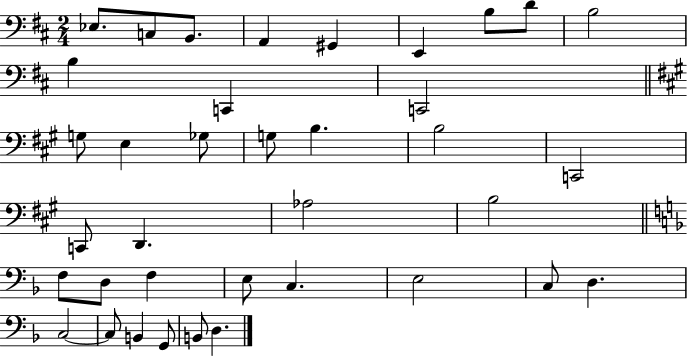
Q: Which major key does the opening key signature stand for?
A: D major